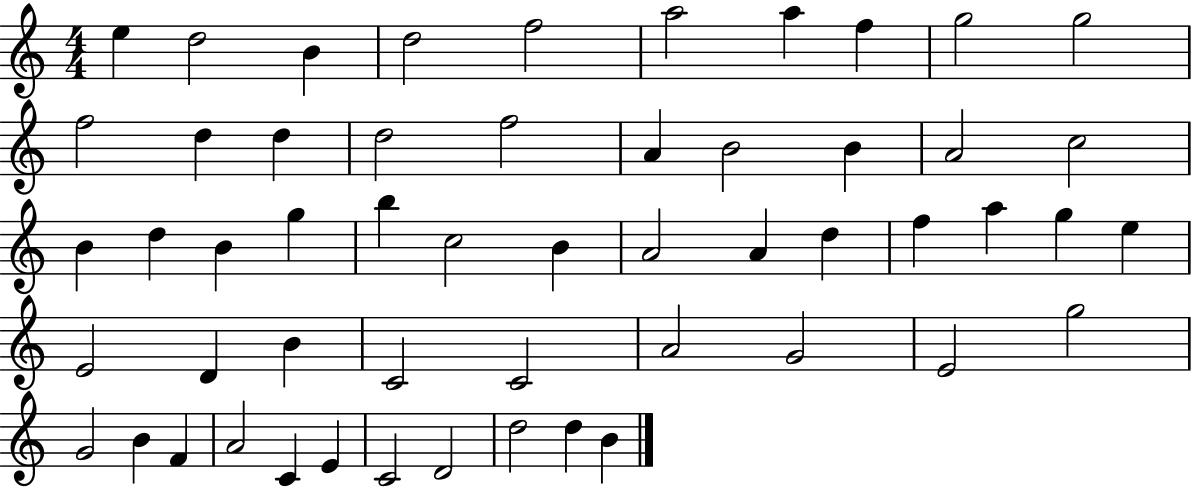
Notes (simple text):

E5/q D5/h B4/q D5/h F5/h A5/h A5/q F5/q G5/h G5/h F5/h D5/q D5/q D5/h F5/h A4/q B4/h B4/q A4/h C5/h B4/q D5/q B4/q G5/q B5/q C5/h B4/q A4/h A4/q D5/q F5/q A5/q G5/q E5/q E4/h D4/q B4/q C4/h C4/h A4/h G4/h E4/h G5/h G4/h B4/q F4/q A4/h C4/q E4/q C4/h D4/h D5/h D5/q B4/q